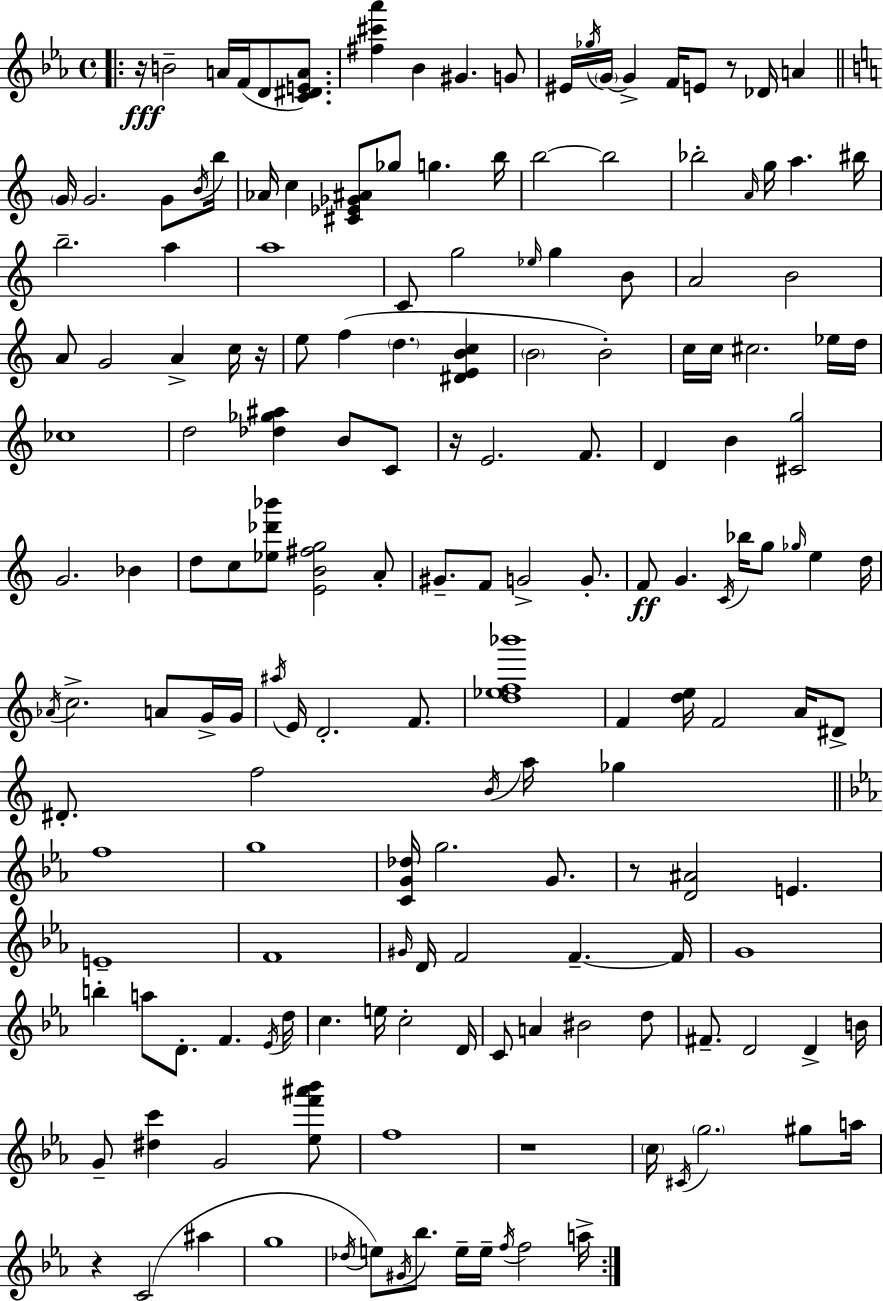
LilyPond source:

{
  \clef treble
  \time 4/4
  \defaultTimeSignature
  \key c \minor
  \repeat volta 2 { \bar ".|:" r16\fff b'2-- a'16 f'16( d'8 <c' dis' e' a'>8.) | <fis'' cis''' aes'''>4 bes'4 gis'4. g'8 | eis'16 \acciaccatura { ges''16 } \parenthesize g'16~ g'4-> f'16 e'8 r8 des'16 a'4 | \bar "||" \break \key c \major \parenthesize g'16 g'2. g'8 \acciaccatura { b'16 } b''16 | aes'16 c''4 <cis' ees' ges' ais'>8 ges''8 g''4. b''16 | b''2~ b''2 | bes''2-. \grace { a'16 } g''16 a''4. bis''16 | \break b''2.-- a''4 | a''1 | c'8 g''2 \grace { ees''16 } g''4 b'8 | a'2 b'2 | \break a'8 g'2 a'4-> c''16 r16 | e''8 f''4( \parenthesize d''4. <dis' e' b' c''>4 | \parenthesize b'2 b'2-.) | c''16 c''16 cis''2. ees''16 d''16 | \break ces''1 | d''2 <des'' ges'' ais''>4 b'8 c'8 | r16 e'2. f'8. | d'4 b'4 <cis' g''>2 | \break g'2. bes'4 | d''8 c''8 <ees'' des''' bes'''>8 <e' b' fis'' g''>2 a'8-. | gis'8.-- f'8 g'2-> g'8.-. | f'8\ff g'4. \acciaccatura { c'16 } bes''16 g''8 \grace { ges''16 } e''4 d''16 | \break \acciaccatura { aes'16 } c''2.-> a'8 g'16-> g'16 | \acciaccatura { ais''16 } e'16 d'2.-. f'8. | <d'' ees'' f'' bes'''>1 | f'4 <d'' e''>16 f'2 a'16 dis'8-> | \break dis'8.-. f''2 \acciaccatura { b'16 } a''16 ges''4 | \bar "||" \break \key c \minor f''1 | g''1 | <c' g' des''>16 g''2. g'8. | r8 <d' ais'>2 e'4. | \break e'1-- | f'1 | \grace { gis'16 } d'16 f'2 f'4.--~ f'16 | g'1 | \break b''4-. a''8 d'8.-. f'4. \acciaccatura { ees'16 } d''16 | c''4. e''16 c''2-. d'16 | c'8 a'4 bis'2 d''8 | fis'8.-- d'2 d'4-> b'16 | \break g'8-- <dis'' c'''>4 g'2 <ees'' f''' ais''' bes'''>8 | f''1 | r1 | \parenthesize c''16 \acciaccatura { cis'16 } \parenthesize g''2. gis''8 a''16 | \break r4 c'2( ais''4 | g''1 | \acciaccatura { des''16 }) e''8 \acciaccatura { gis'16 } bes''8. e''16-- e''16-- \acciaccatura { f''16 } f''2 a''16-> | }
}